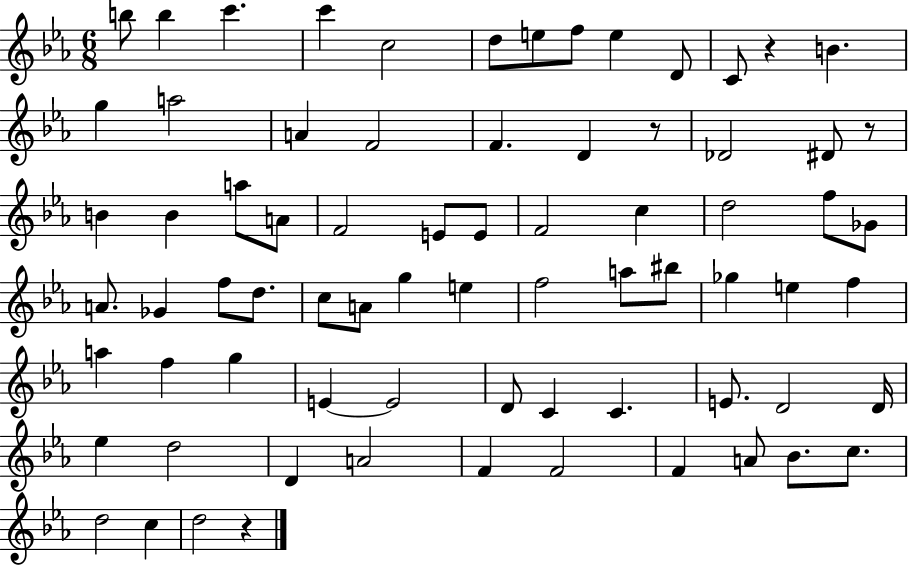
B5/e B5/q C6/q. C6/q C5/h D5/e E5/e F5/e E5/q D4/e C4/e R/q B4/q. G5/q A5/h A4/q F4/h F4/q. D4/q R/e Db4/h D#4/e R/e B4/q B4/q A5/e A4/e F4/h E4/e E4/e F4/h C5/q D5/h F5/e Gb4/e A4/e. Gb4/q F5/e D5/e. C5/e A4/e G5/q E5/q F5/h A5/e B#5/e Gb5/q E5/q F5/q A5/q F5/q G5/q E4/q E4/h D4/e C4/q C4/q. E4/e. D4/h D4/s Eb5/q D5/h D4/q A4/h F4/q F4/h F4/q A4/e Bb4/e. C5/e. D5/h C5/q D5/h R/q